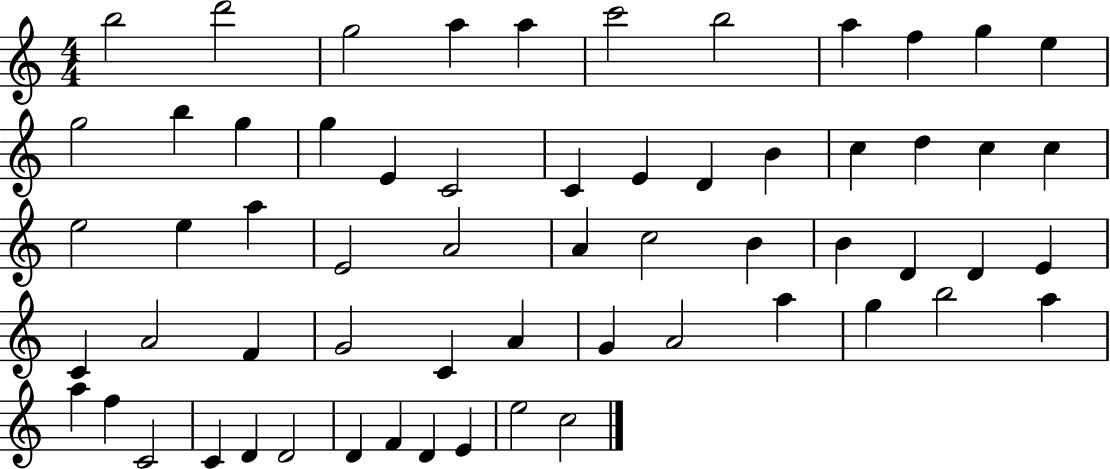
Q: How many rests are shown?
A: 0